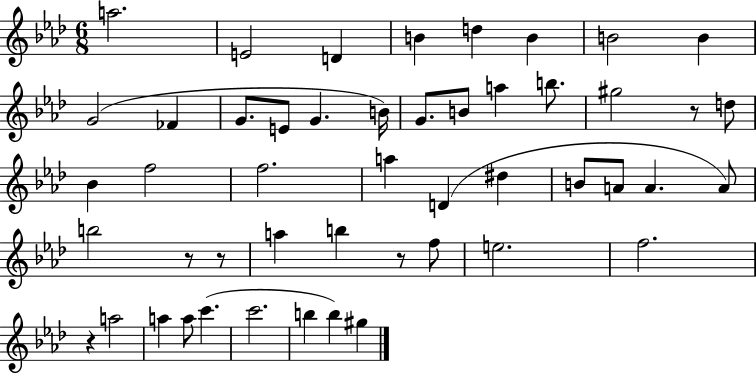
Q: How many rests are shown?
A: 5